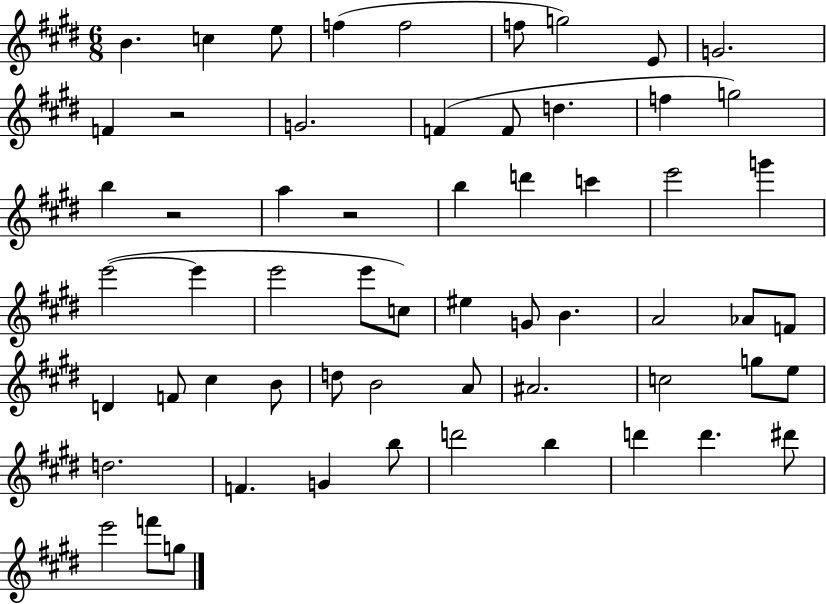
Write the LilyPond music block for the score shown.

{
  \clef treble
  \numericTimeSignature
  \time 6/8
  \key e \major
  b'4. c''4 e''8 | f''4( f''2 | f''8 g''2) e'8 | g'2. | \break f'4 r2 | g'2. | f'4( f'8 d''4. | f''4 g''2) | \break b''4 r2 | a''4 r2 | b''4 d'''4 c'''4 | e'''2 g'''4 | \break e'''2~( e'''4 | e'''2 e'''8 c''8) | eis''4 g'8 b'4. | a'2 aes'8 f'8 | \break d'4 f'8 cis''4 b'8 | d''8 b'2 a'8 | ais'2. | c''2 g''8 e''8 | \break d''2. | f'4. g'4 b''8 | d'''2 b''4 | d'''4 d'''4. dis'''8 | \break e'''2 f'''8 g''8 | \bar "|."
}